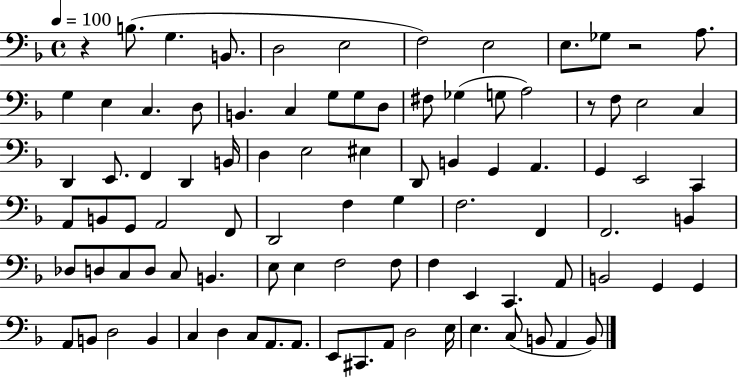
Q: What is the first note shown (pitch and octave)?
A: B3